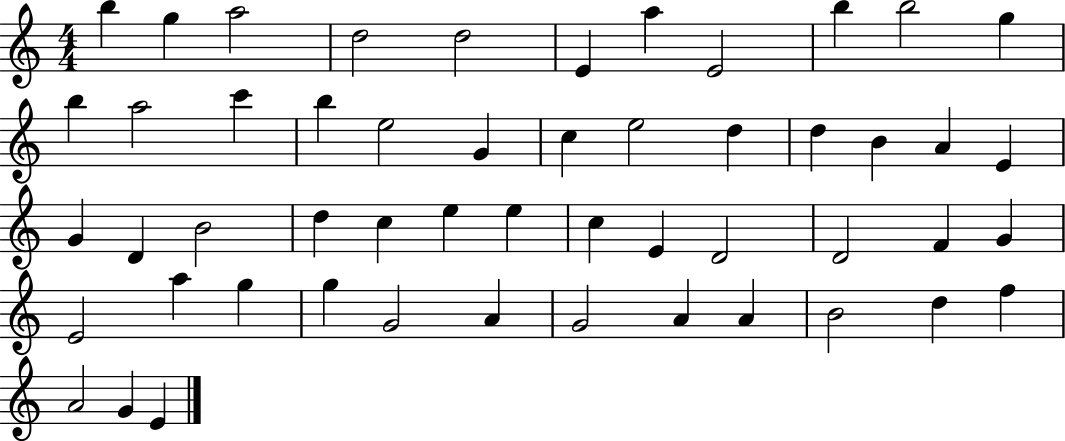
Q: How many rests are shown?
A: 0